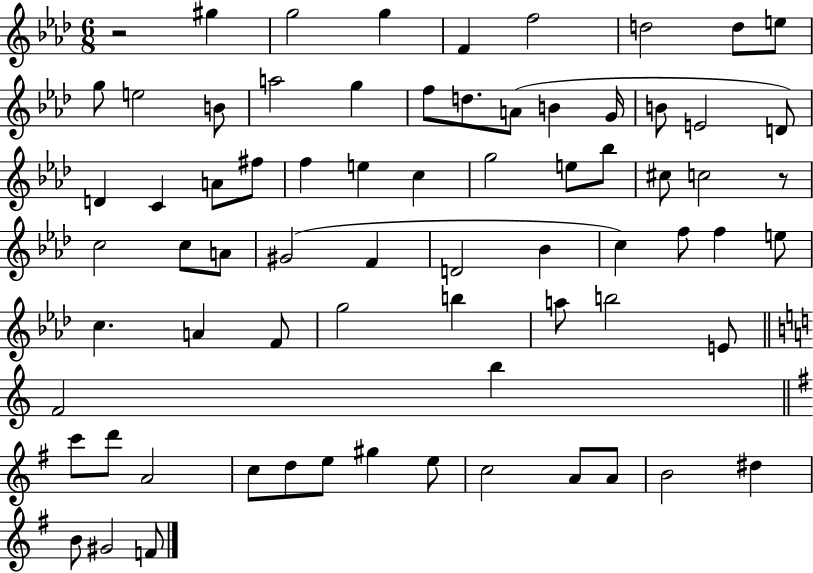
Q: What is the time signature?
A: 6/8